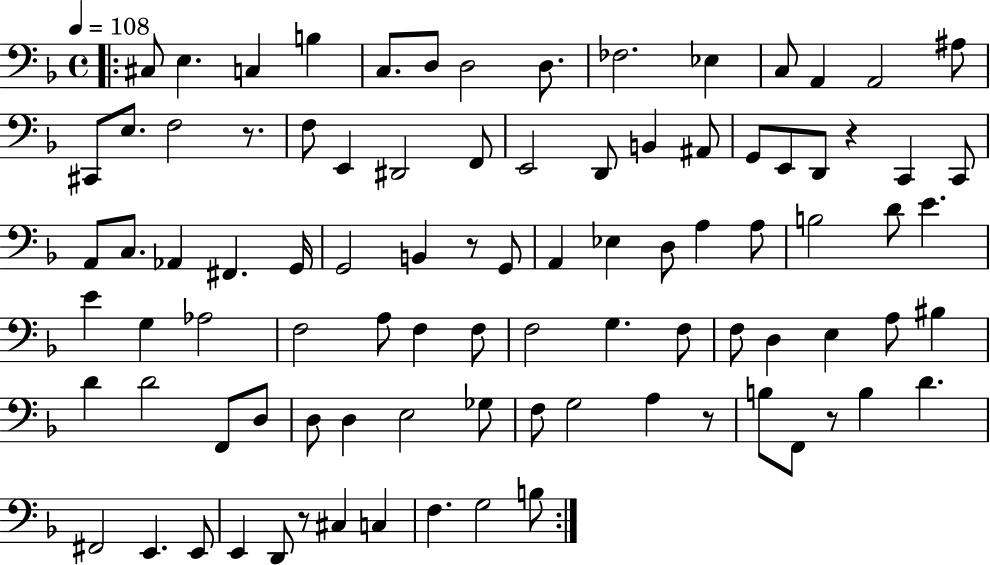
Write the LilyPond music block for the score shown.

{
  \clef bass
  \time 4/4
  \defaultTimeSignature
  \key f \major
  \tempo 4 = 108
  \repeat volta 2 { \bar ".|:" cis8 e4. c4 b4 | c8. d8 d2 d8. | fes2. ees4 | c8 a,4 a,2 ais8 | \break cis,8 e8. f2 r8. | f8 e,4 dis,2 f,8 | e,2 d,8 b,4 ais,8 | g,8 e,8 d,8 r4 c,4 c,8 | \break a,8 c8. aes,4 fis,4. g,16 | g,2 b,4 r8 g,8 | a,4 ees4 d8 a4 a8 | b2 d'8 e'4. | \break e'4 g4 aes2 | f2 a8 f4 f8 | f2 g4. f8 | f8 d4 e4 a8 bis4 | \break d'4 d'2 f,8 d8 | d8 d4 e2 ges8 | f8 g2 a4 r8 | b8 f,8 r8 b4 d'4. | \break fis,2 e,4. e,8 | e,4 d,8 r8 cis4 c4 | f4. g2 b8 | }
}